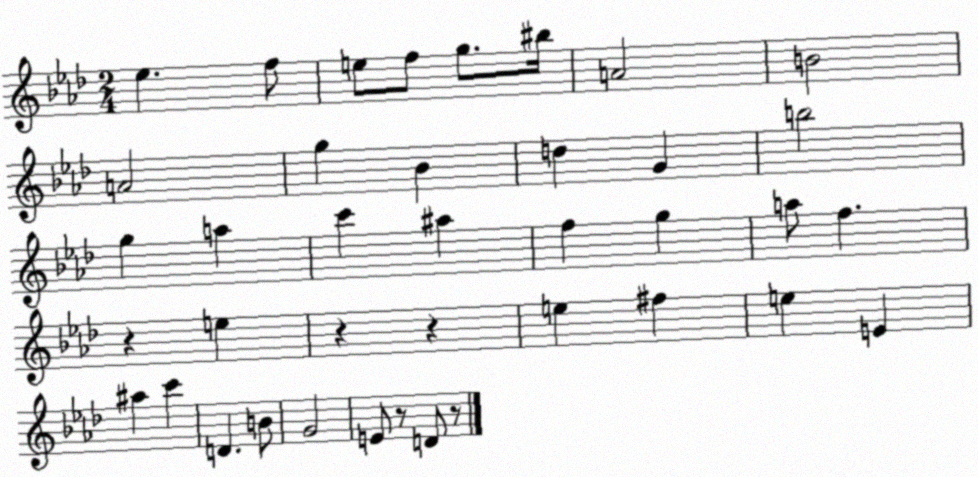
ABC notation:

X:1
T:
M:2/4
L:1/8
K:Ab
e3 f | =e f g3/2 ^b/2 | =A4 | =B4 |
=A4 | g2 B2 | =d2 G2 | =b4 |
g2 =a2 | c'2 ^a2 | f2 g2 | =a f3 |
z2 =e2 | z2 z2 | =e2 ^f2 | =e2 =E2 |
^a2 c'2 | =D3 =B | G4 | =E z =D z |]